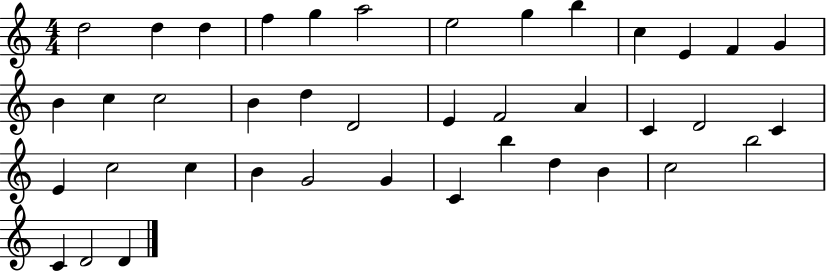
X:1
T:
M:4/4
L:1/8
K:C
d4 d2 d2 | f2 g2 a4 | e4 g2 b2 | c2 E2 F2 G2 |
B2 c2 c4 | B2 d2 D4 | E2 F4 A2 | C2 D4 C2 |
E2 c4 c2 | B2 G4 G2 | C2 b2 d2 B2 | c4 b4 |
C2 D4 D2 |]